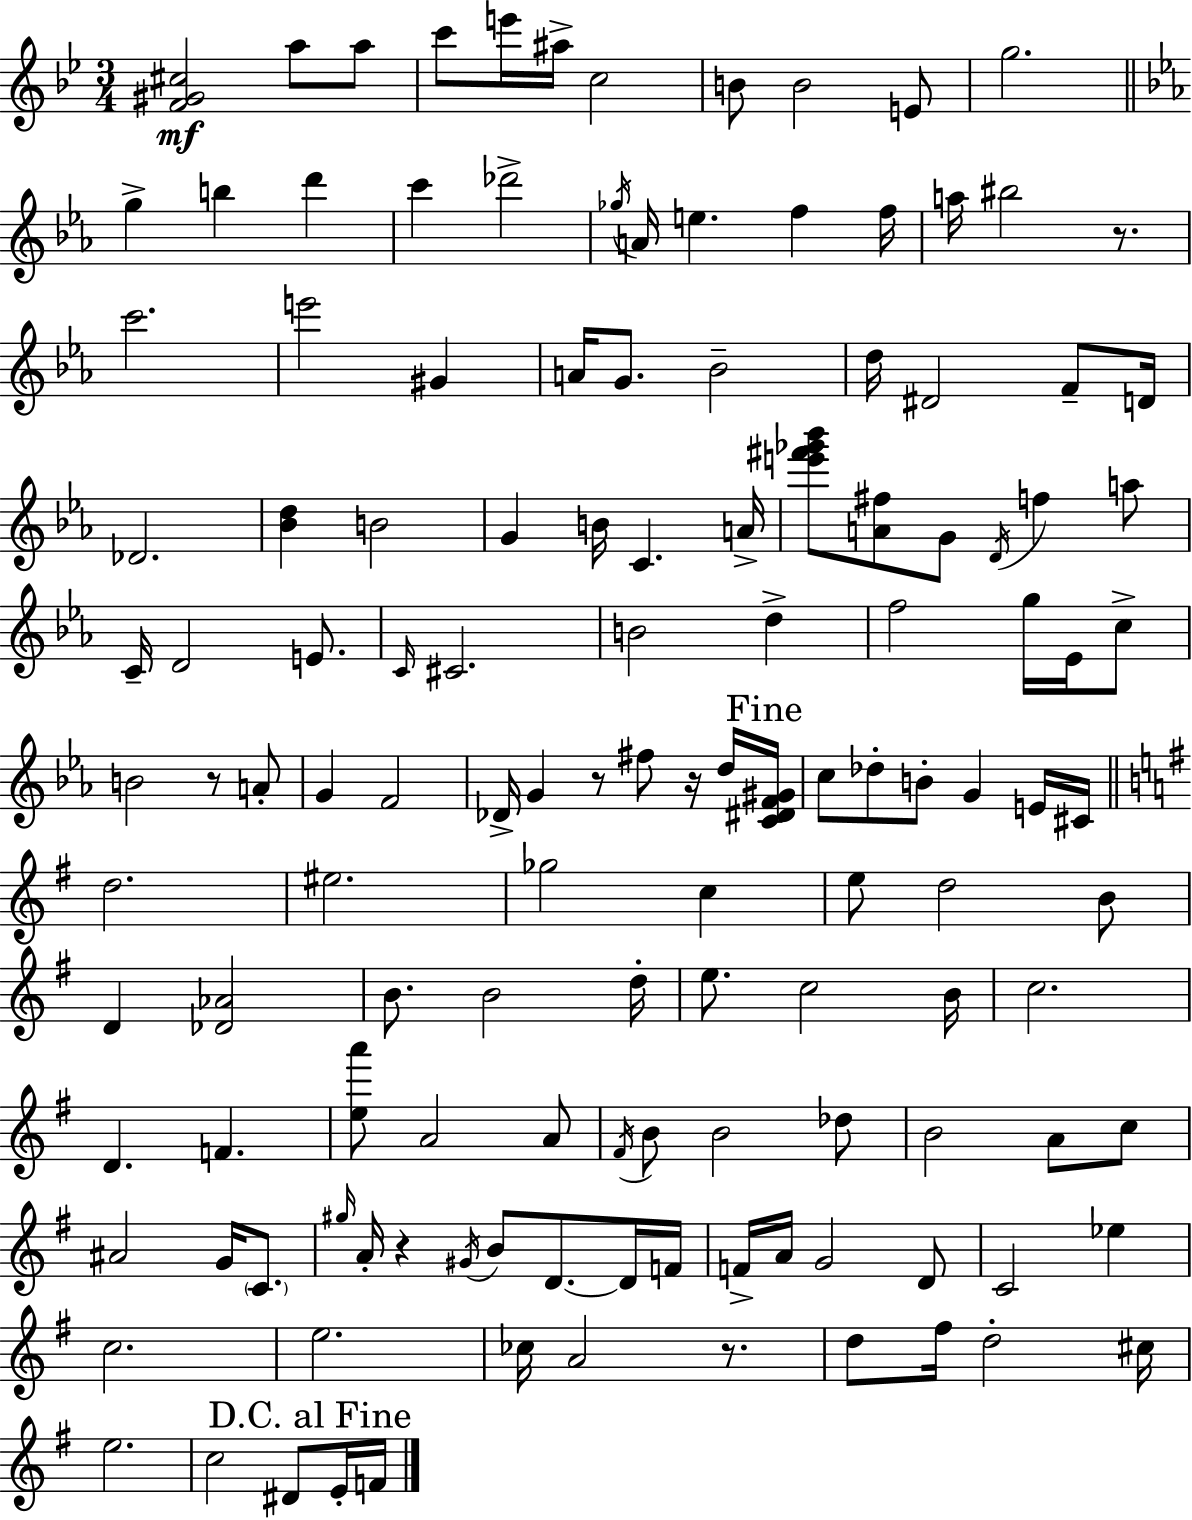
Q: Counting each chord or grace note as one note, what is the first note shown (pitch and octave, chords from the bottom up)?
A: [F4,G#4,C#5]